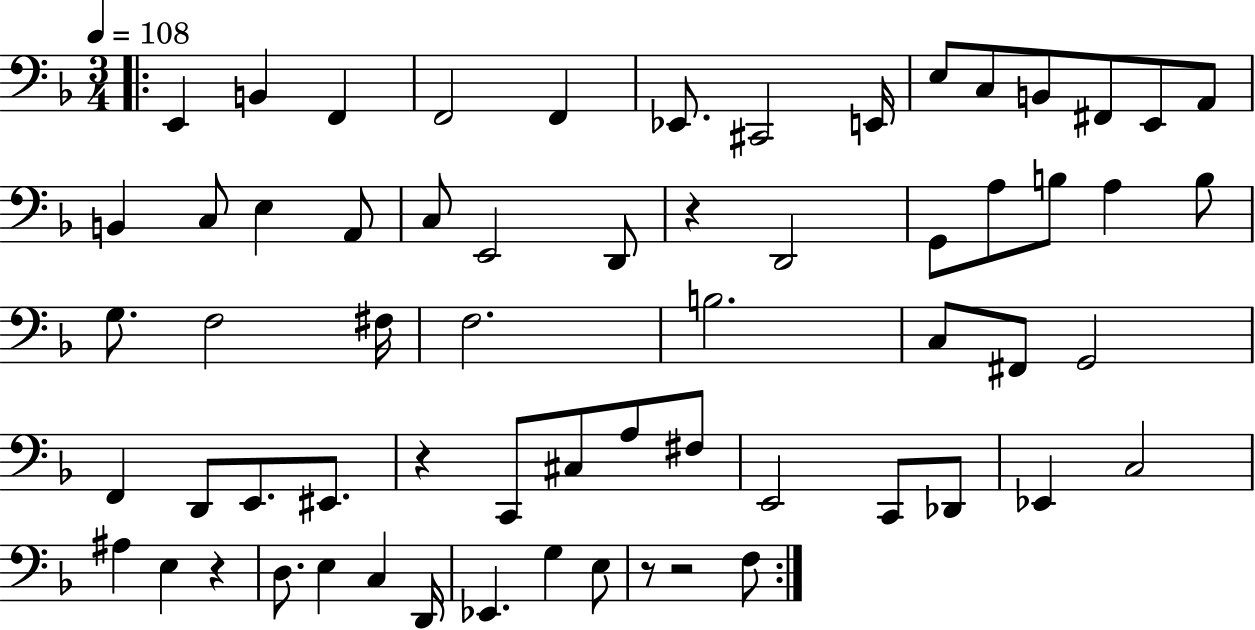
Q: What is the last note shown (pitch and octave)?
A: F3